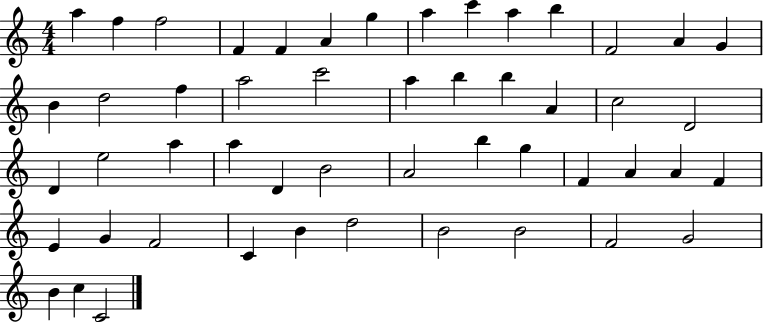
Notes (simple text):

A5/q F5/q F5/h F4/q F4/q A4/q G5/q A5/q C6/q A5/q B5/q F4/h A4/q G4/q B4/q D5/h F5/q A5/h C6/h A5/q B5/q B5/q A4/q C5/h D4/h D4/q E5/h A5/q A5/q D4/q B4/h A4/h B5/q G5/q F4/q A4/q A4/q F4/q E4/q G4/q F4/h C4/q B4/q D5/h B4/h B4/h F4/h G4/h B4/q C5/q C4/h